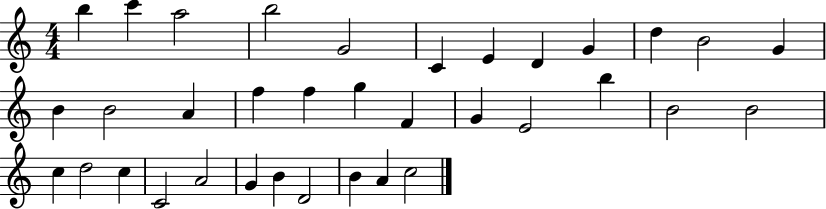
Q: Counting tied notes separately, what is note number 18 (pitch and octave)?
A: G5